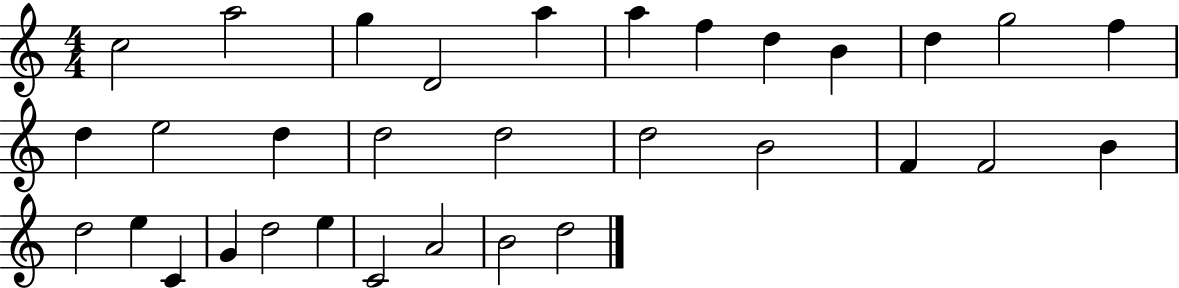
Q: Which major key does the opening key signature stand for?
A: C major